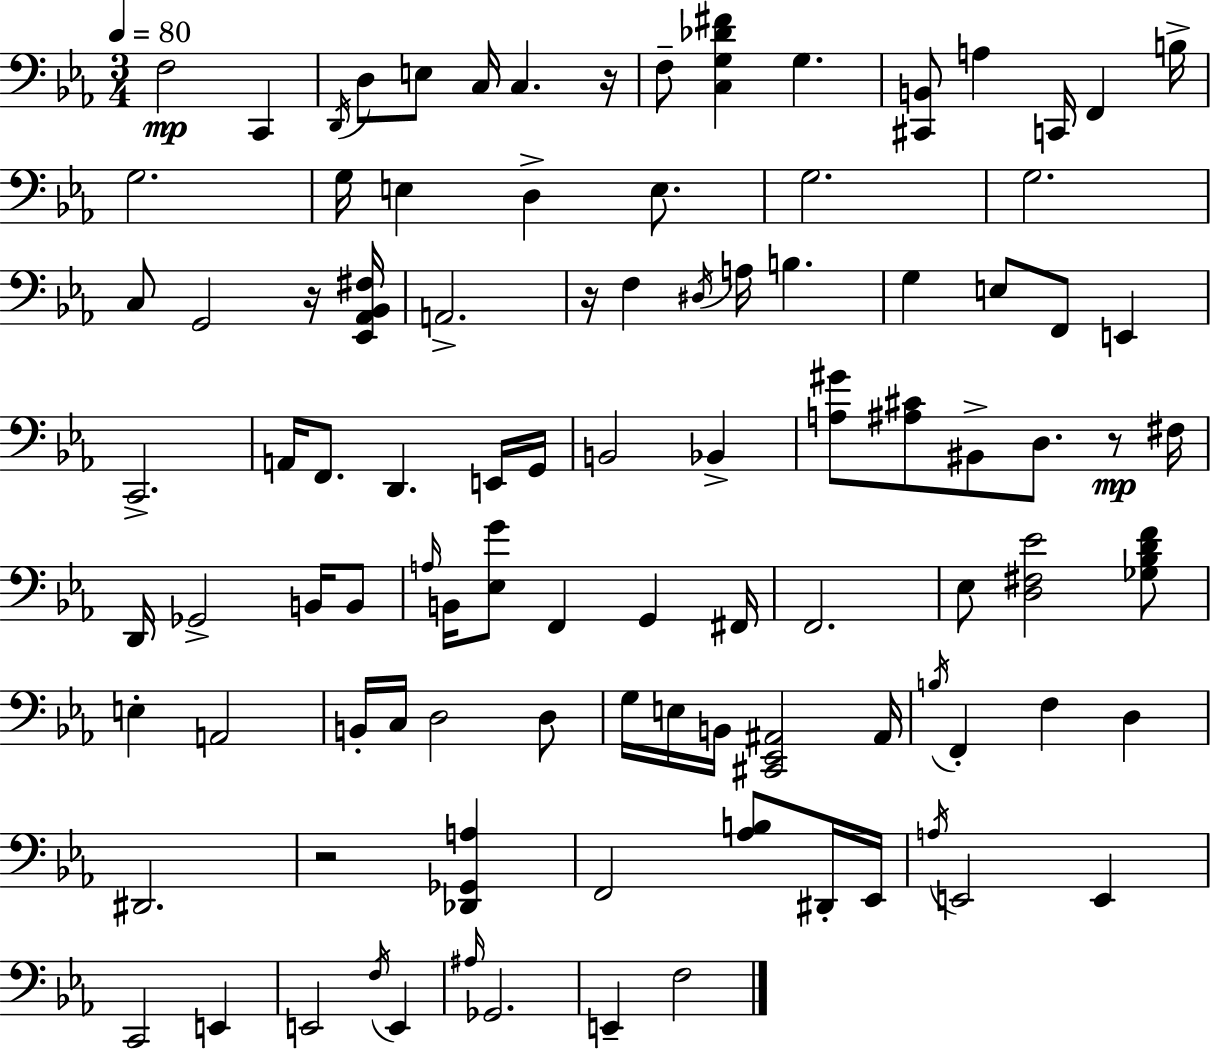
{
  \clef bass
  \numericTimeSignature
  \time 3/4
  \key c \minor
  \tempo 4 = 80
  f2\mp c,4 | \acciaccatura { d,16 } d8 e8 c16 c4. r16 | f8-- <c g des' fis'>4 g4. | <cis, b,>8 a4 c,16 f,4 b16-> | \break g2. | g16 e4 d4-> e8. | g2. | g2. | \break c8 g,2 r16 <ees, aes, bes, fis>16 | a,2.-> | r16 f4 \acciaccatura { dis16 } a16 b4. | g4 e8 f,8 e,4 | \break c,2.-> | a,16 f,8. d,4. e,16 g,16 | b,2 bes,4-> | <a gis'>8 <ais cis'>8 bis,8-> d8. r8\mp fis16 | \break d,16 ges,2-> b,16 b,8 | \grace { a16 } b,16 <ees g'>8 f,4 g,4 fis,16 | f,2. | ees8 <d fis ees'>2 <ges bes d' f'>8 | \break e4-. a,2 | b,16-. c16 d2 d8 | g16 e16 b,16 <cis, ees, ais,>2 ais,16 | \acciaccatura { b16 } f,4-. f4 d4 | \break dis,2. | r2 <des, ges, a>4 | f,2 <aes b>8 dis,16-. ees,16 | \acciaccatura { a16 } e,2 e,4 | \break c,2 e,4 | e,2 \acciaccatura { f16 } e,4 | \grace { ais16 } ges,2. | e,4-- f2 | \break \bar "|."
}